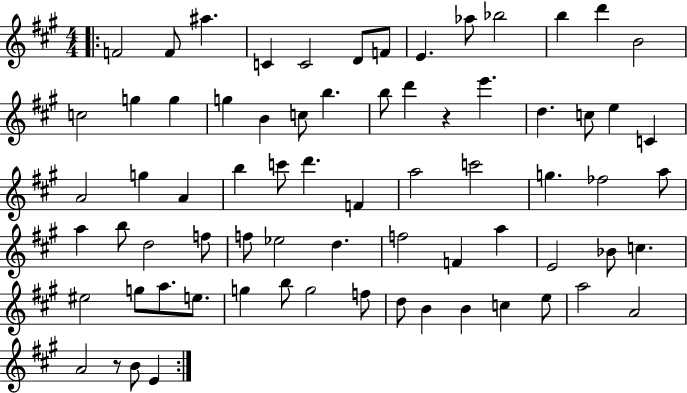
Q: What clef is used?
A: treble